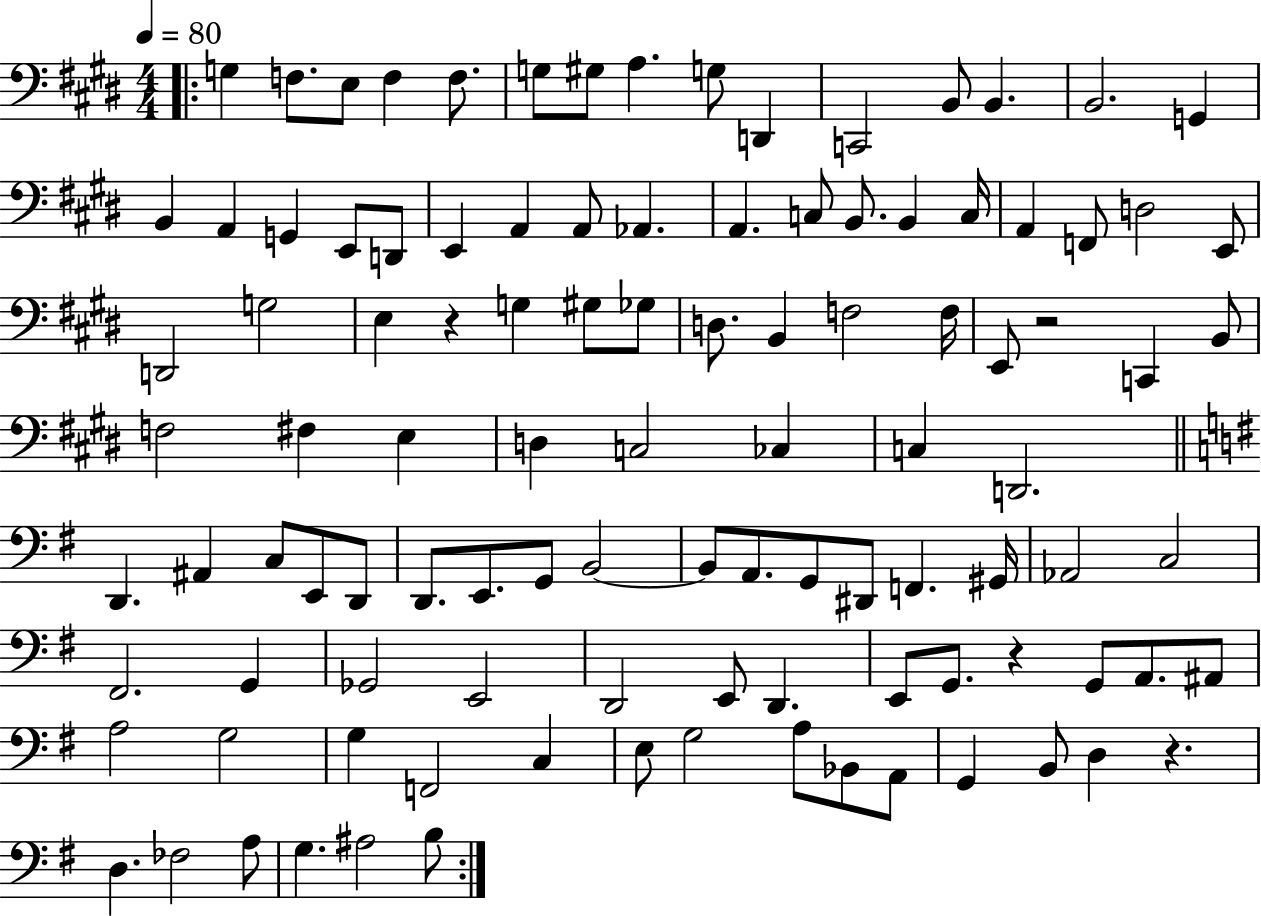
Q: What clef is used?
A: bass